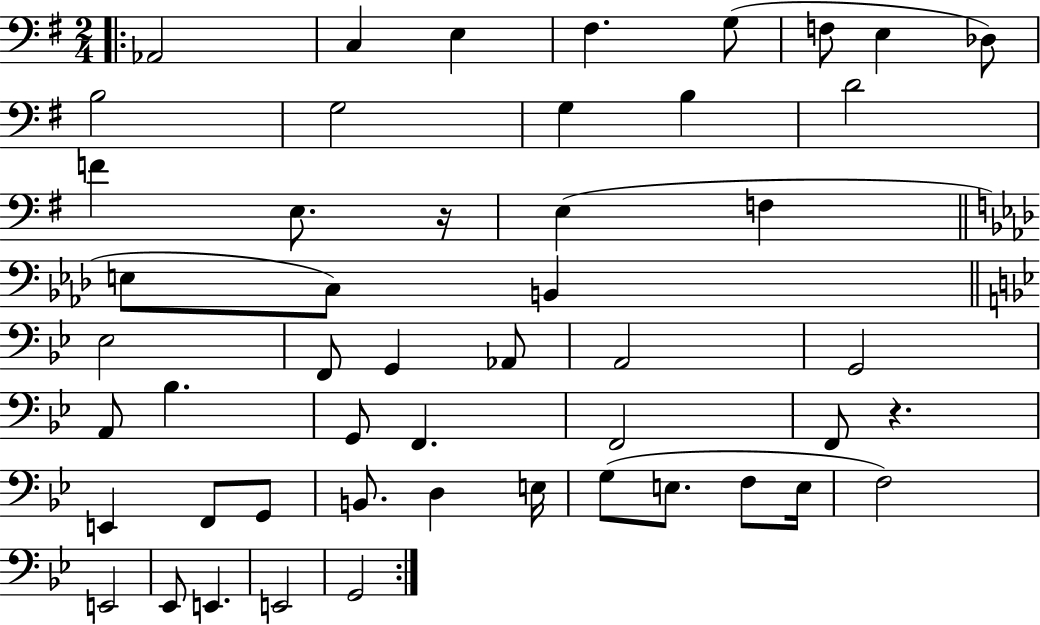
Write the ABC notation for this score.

X:1
T:
M:2/4
L:1/8
K:G clef=bass
|: _A,,4 | C,2 E,2 | F,3 (G, | =F, E,2 _D,) |
B,4 | G,4 | G,2 B,2 | D4 |
=F2 E,3/2 z/2 | (E,2 =F,2 ||
K:Ab clef=bass
=E, C,) =B,,2 ||
K:Bb clef=bass
E,4 | F,, G,,2 _A,, | A,,4 | G,,4 |
A,, B,3 | G,, F,,3 | F,,4 | F,, z3 |
=E,,2 F,, G,, | =B,,3/2 D,2 =E,/2 | (G, =E,3/2 F, =E,/2 | F,4) |
=E,,4 | E,, =E,,3 | =E,,4 | G,,4 :|